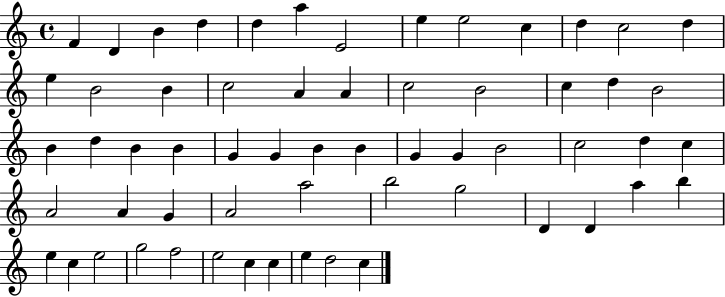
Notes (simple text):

F4/q D4/q B4/q D5/q D5/q A5/q E4/h E5/q E5/h C5/q D5/q C5/h D5/q E5/q B4/h B4/q C5/h A4/q A4/q C5/h B4/h C5/q D5/q B4/h B4/q D5/q B4/q B4/q G4/q G4/q B4/q B4/q G4/q G4/q B4/h C5/h D5/q C5/q A4/h A4/q G4/q A4/h A5/h B5/h G5/h D4/q D4/q A5/q B5/q E5/q C5/q E5/h G5/h F5/h E5/h C5/q C5/q E5/q D5/h C5/q